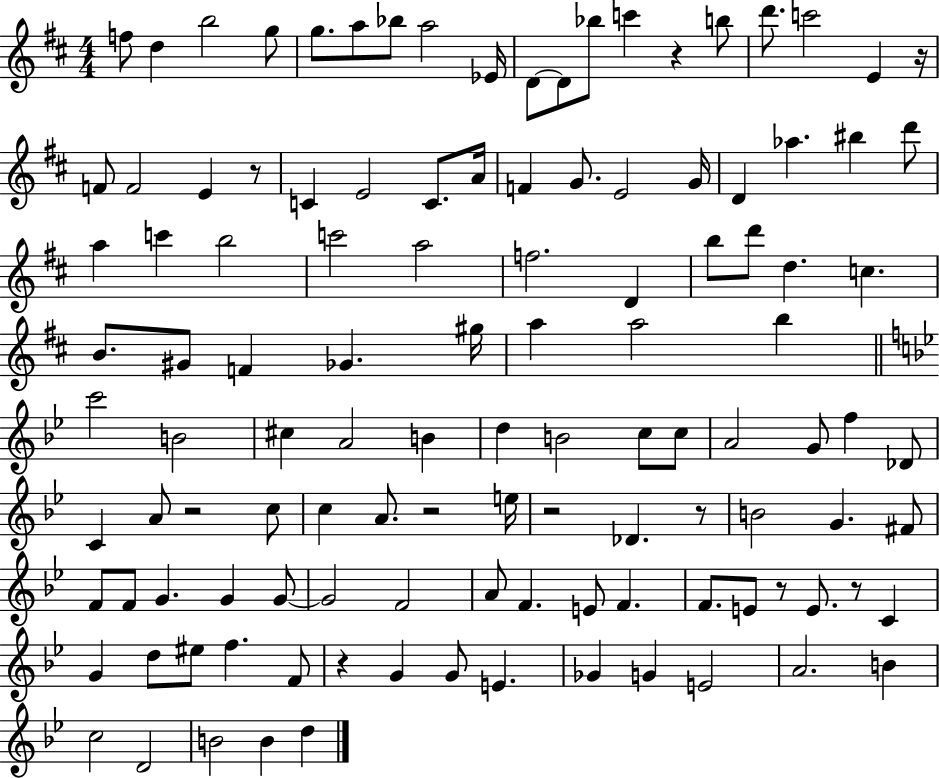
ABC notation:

X:1
T:
M:4/4
L:1/8
K:D
=f d2 b4 g | g3/2 a _b a4 _E/2 | D- D _b =c'2 z2 =b | d'3/2 =c'4 E2 z/2 |
=F =F4 E2 z | =C2 E4 =C3/2 A/2 | =F2 G3/2 E4 G/2 | D2 _a3 ^b2 d' |
a2 =c'2 b4 | =c'4 a4 | =f6 D2 | b d' d3 =c3 |
B3/2 ^G =F2 _G3 ^g/2 | a2 a4 b2 ||
K:Bb
c'4 =B4 | ^c2 A4 =B2 | d2 =B4 c c | A4 G f2 _D |
C2 A z4 c | c2 A3/2 z4 =e/2 | z4 _D3 z | =B4 G3 ^F |
F F G3 G2 G- | G4 F4 | A F3 =E F3 | F3/2 =E z =E3/2 z C2 |
G2 d ^e f3 F | z2 G2 G =E3 | _G2 =G2 =E4 | A6 =B2 |
c4 D4 | =B4 =B2 d2 |]